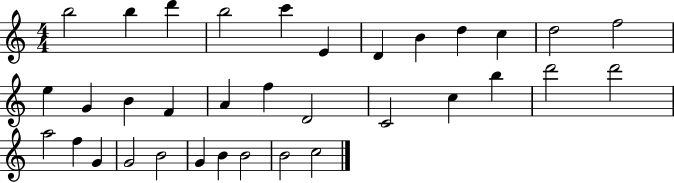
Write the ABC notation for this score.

X:1
T:
M:4/4
L:1/8
K:C
b4 b2 d'2 | b4 c'2 E2 | D2 B2 d2 c2 | d4 f4 |
e2 G2 B2 F2 | A2 f2 D4 | C4 c2 b2 | d'4 d'4 |
a4 f2 G2 | G4 B4 | G2 B2 B4 | B4 c4 |]